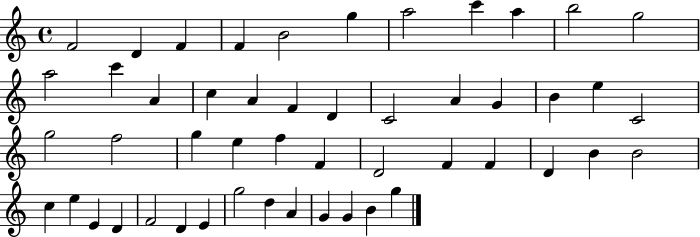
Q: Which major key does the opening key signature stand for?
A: C major